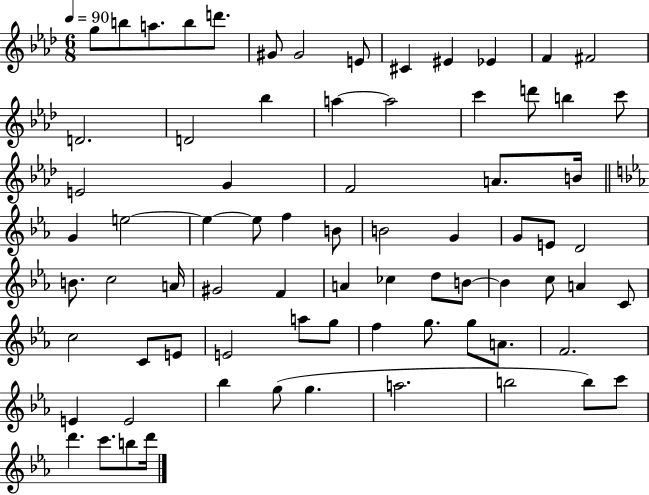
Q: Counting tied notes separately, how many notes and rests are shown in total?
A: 75